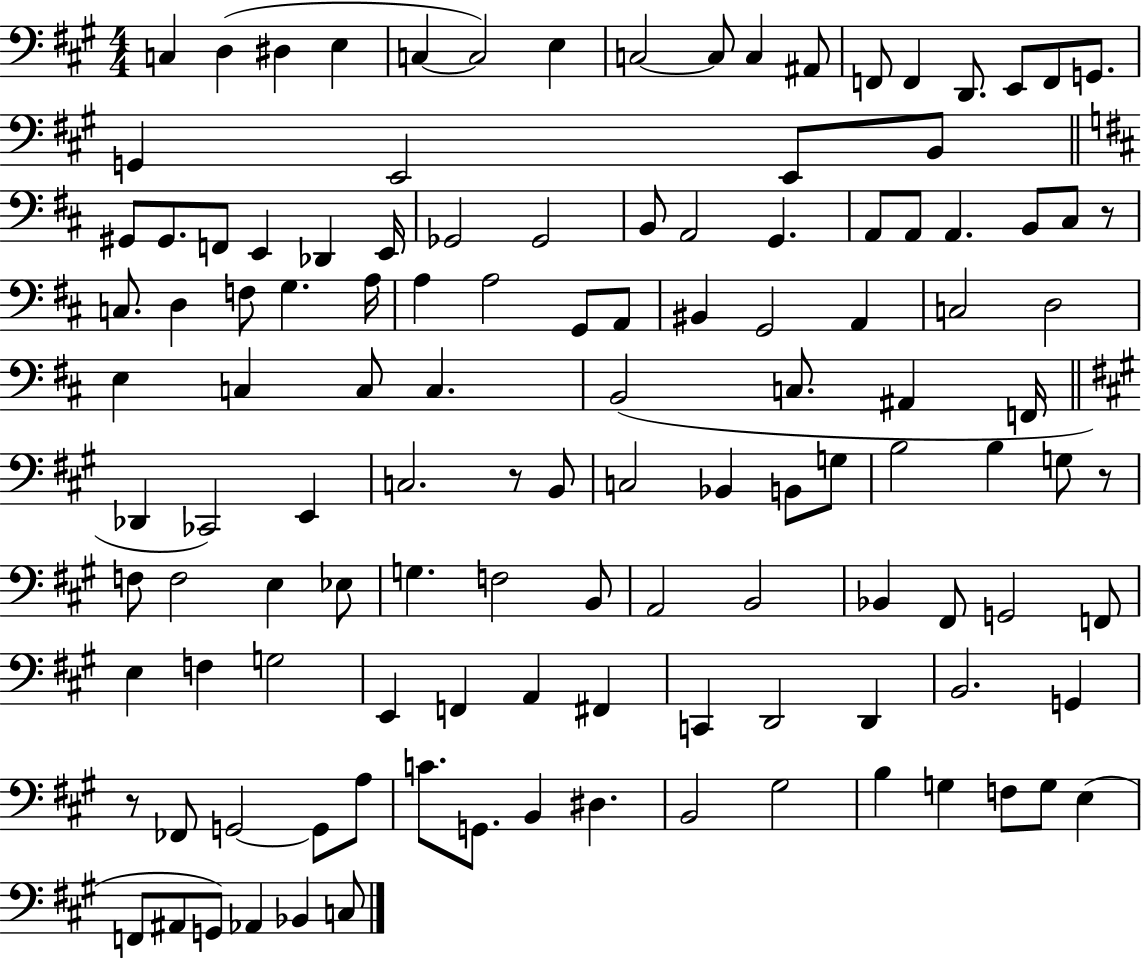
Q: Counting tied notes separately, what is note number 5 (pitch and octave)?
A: C3